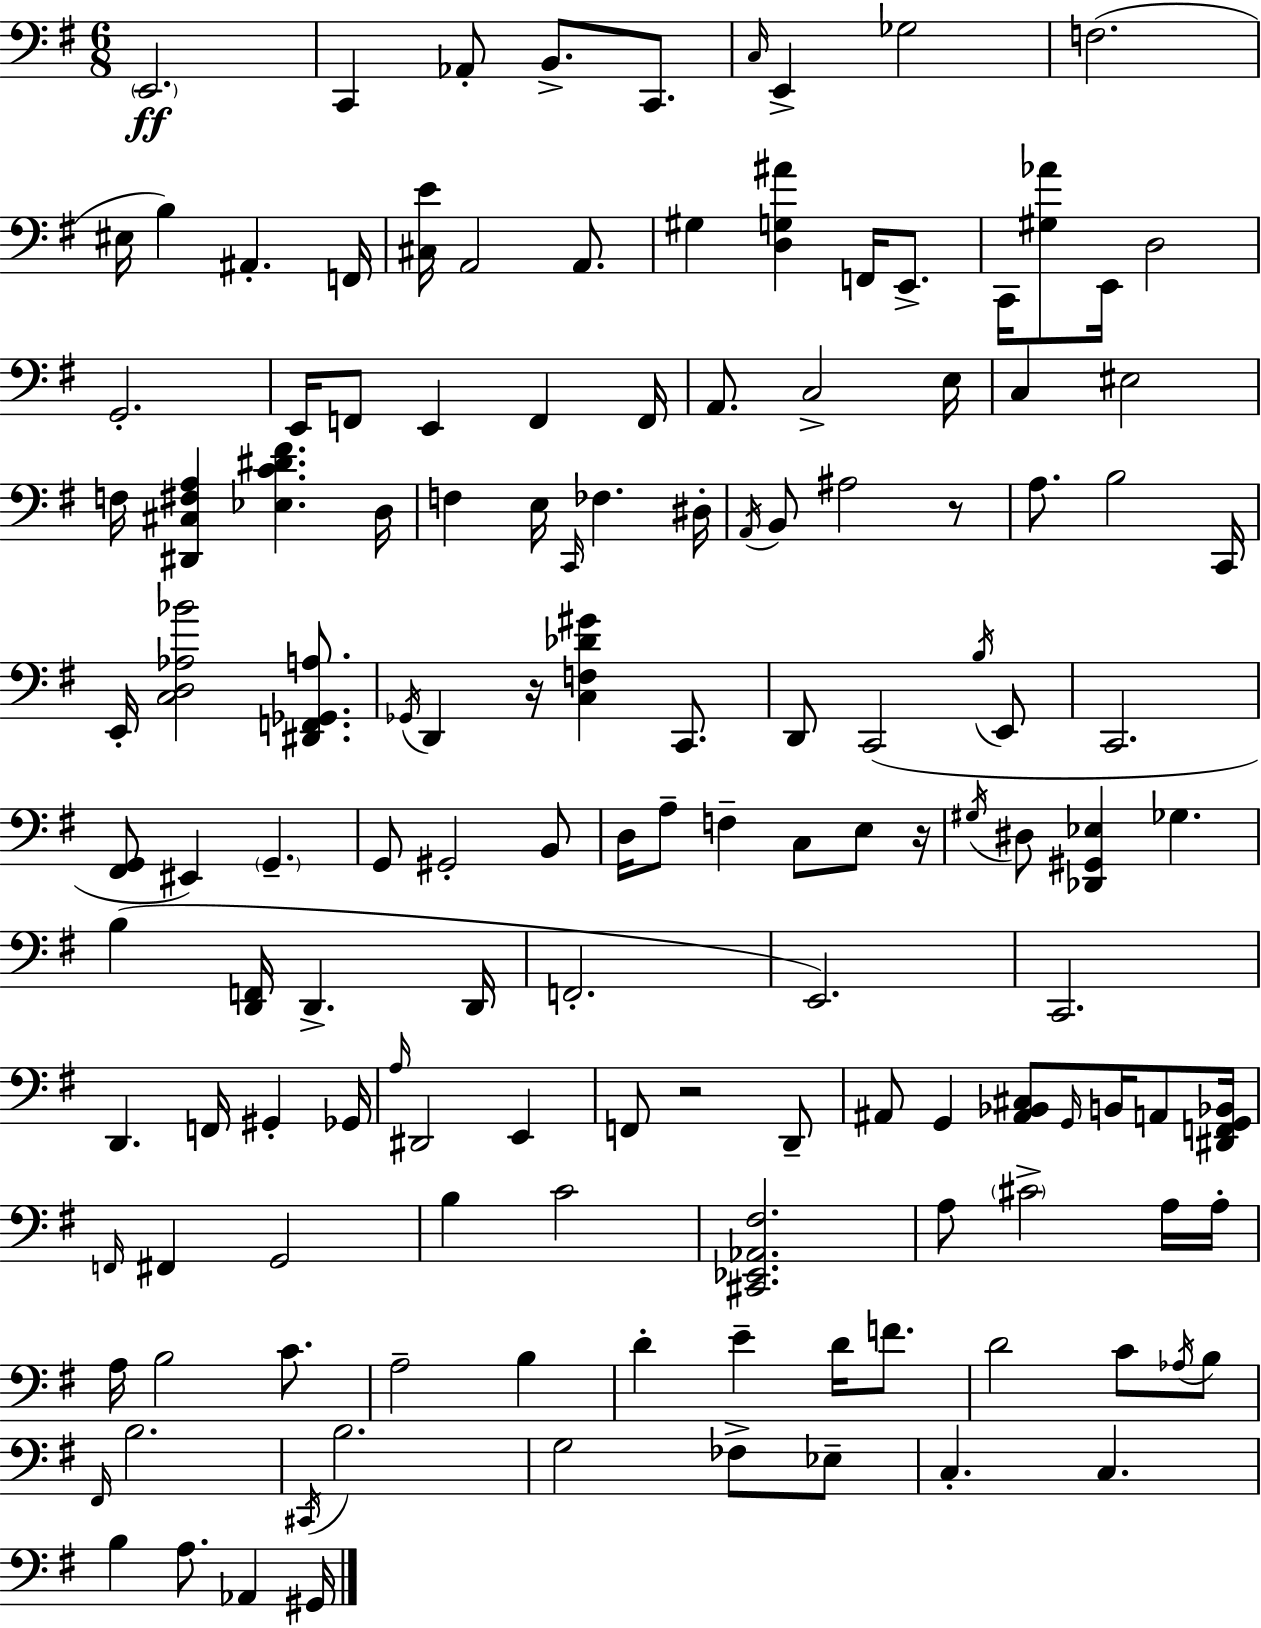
E2/h. C2/q Ab2/e B2/e. C2/e. {C3/s} E2/q Gb3/h F3/h. E#3/s B3/q A#2/q. F2/s [C#3,E4]/s A2/h A2/e. G#3/q [D3,G3,A#4]/q F2/s E2/e. C2/s [G#3,Ab4]/e E2/s D3/h G2/h. E2/s F2/e E2/q F2/q F2/s A2/e. C3/h E3/s C3/q E#3/h F3/s [D#2,C#3,F#3,A3]/q [Eb3,C4,D#4,F#4]/q. D3/s F3/q E3/s {C2/s} Fb3/q. D#3/s {A2/s} B2/e A#3/h R/e A3/e. B3/h C2/s E2/s [C3,D3,Ab3,Bb4]/h [D#2,F2,Gb2,A3]/e. {Gb2/s} D2/q R/s [C3,F3,Db4,G#4]/q C2/e. D2/e C2/h {B3/s} E2/e C2/h. [F#2,G2]/e E#2/q G2/q. G2/e G#2/h B2/e D3/s A3/e F3/q C3/e E3/e R/s {G#3/s} D#3/e [Db2,G#2,Eb3]/q Gb3/q. B3/q [D2,F2]/s D2/q. D2/s F2/h. E2/h. C2/h. D2/q. F2/s G#2/q Gb2/s {A3/s} D#2/h E2/q F2/e R/h D2/e A#2/e G2/q [A#2,Bb2,C#3]/e {G2/s} B2/s A2/e [D#2,F2,G2,Bb2]/s {F2/s} F#2/q G2/h B3/q C4/h [C#2,Eb2,Ab2,F#3]/h. A3/e C#4/h A3/s A3/s A3/s B3/h C4/e. A3/h B3/q D4/q E4/q D4/s F4/e. D4/h C4/e {Ab3/s} B3/e {F#2/s} B3/h. {C#2/s} B3/h. G3/h Fb3/e Eb3/e C3/q. C3/q. B3/q A3/e. Ab2/q G#2/s